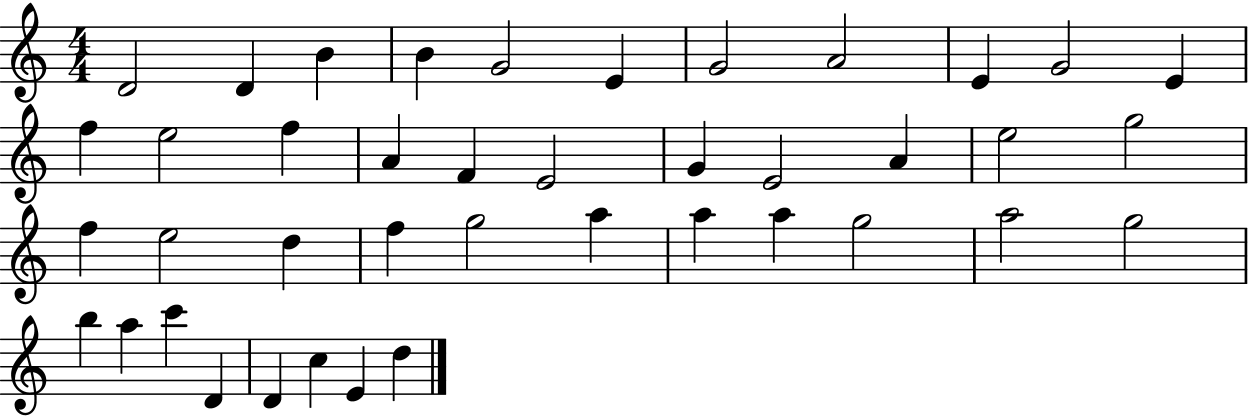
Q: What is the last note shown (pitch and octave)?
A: D5